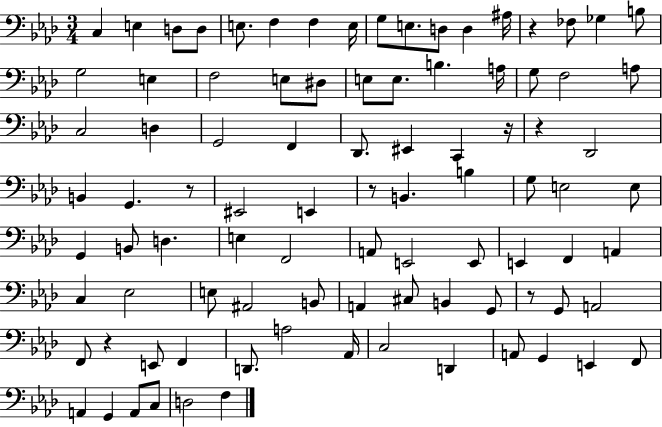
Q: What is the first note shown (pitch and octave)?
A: C3